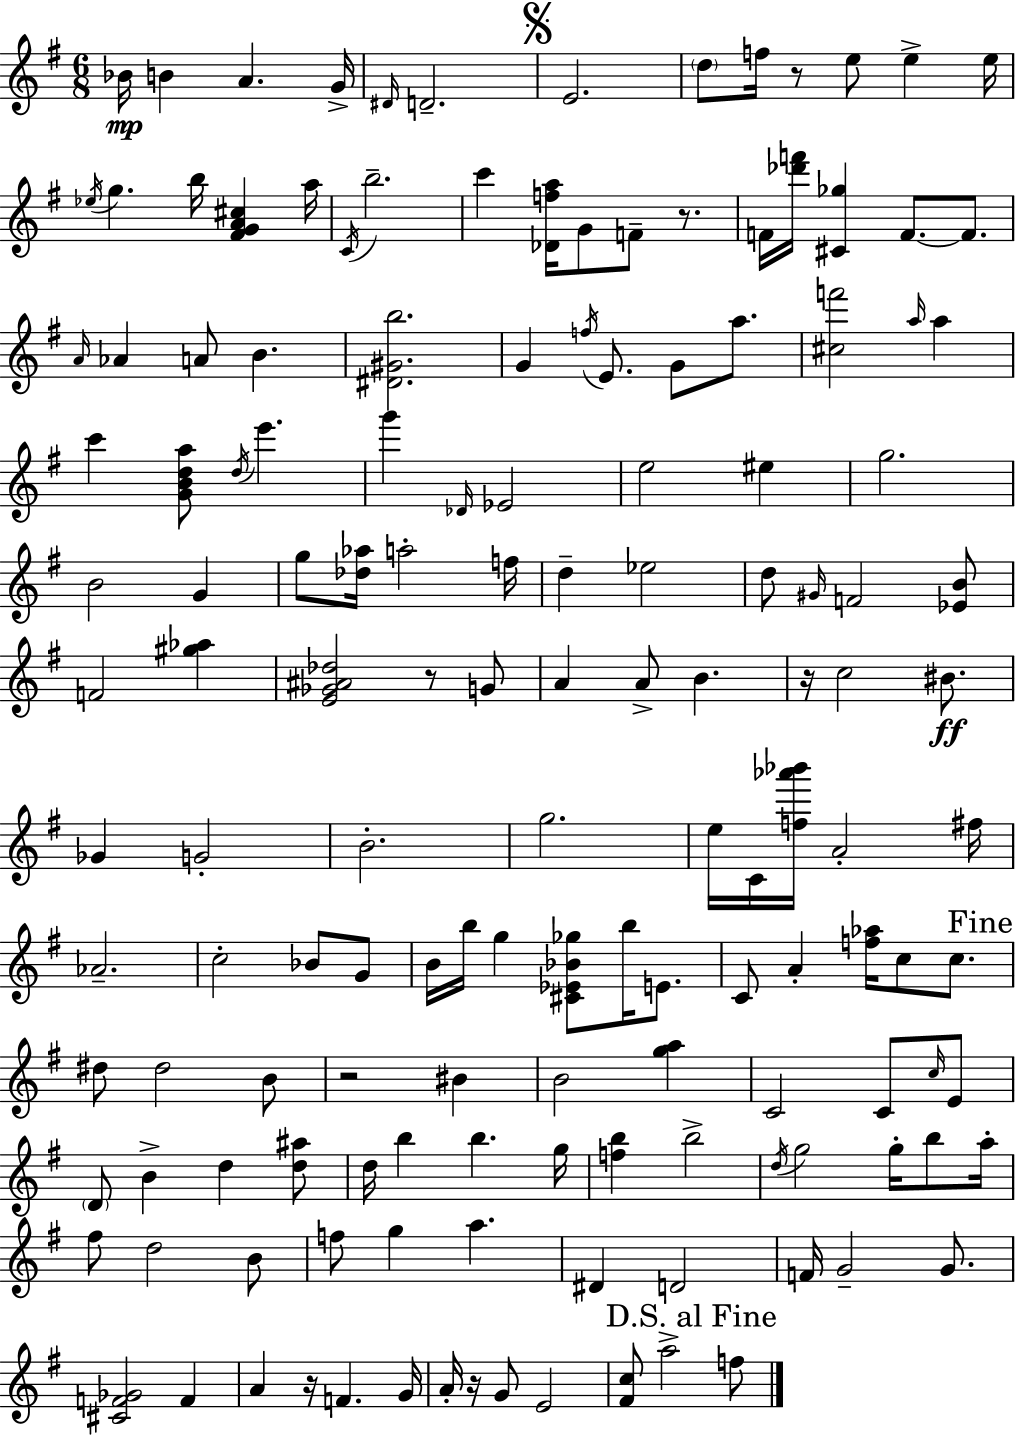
Bb4/s B4/q A4/q. G4/s {D#4/s} D4/h. E4/h. D5/e F5/s R/e E5/e E5/q E5/s {Eb5/s} G5/q. B5/s [F#4,G4,A4,C#5]/q A5/s {C4/s} B5/h. C6/q [Db4,F5,A5]/s G4/e F4/e R/e. F4/s [Db6,F6]/s [C#4,Gb5]/q F4/e. F4/e. {A4/s} Ab4/q A4/e B4/q. [D#4,G#4,B5]/h. G4/q {F5/s} E4/e. G4/e A5/e. [C#5,F6]/h {A5/s} A5/q C6/q [G4,B4,D5,A5]/e {D5/s} E6/q. G6/q {Db4/s} Eb4/h E5/h E#5/q G5/h. B4/h G4/q G5/e [Db5,Ab5]/s A5/h F5/s D5/q Eb5/h D5/e {G#4/s} F4/h [Eb4,B4]/e F4/h [G#5,Ab5]/q [E4,Gb4,A#4,Db5]/h R/e G4/e A4/q A4/e B4/q. R/s C5/h B#4/e. Gb4/q G4/h B4/h. G5/h. E5/s C4/s [F5,Ab6,Bb6]/s A4/h F#5/s Ab4/h. C5/h Bb4/e G4/e B4/s B5/s G5/q [C#4,Eb4,Bb4,Gb5]/e B5/s E4/e. C4/e A4/q [F5,Ab5]/s C5/e C5/e. D#5/e D#5/h B4/e R/h B#4/q B4/h [G5,A5]/q C4/h C4/e {C5/s} E4/e D4/e B4/q D5/q [D5,A#5]/e D5/s B5/q B5/q. G5/s [F5,B5]/q B5/h {D5/s} G5/h G5/s B5/e A5/s F#5/e D5/h B4/e F5/e G5/q A5/q. D#4/q D4/h F4/s G4/h G4/e. [C#4,F4,Gb4]/h F4/q A4/q R/s F4/q. G4/s A4/s R/s G4/e E4/h [F#4,C5]/e A5/h F5/e